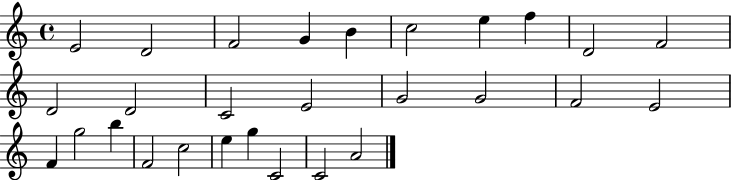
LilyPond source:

{
  \clef treble
  \time 4/4
  \defaultTimeSignature
  \key c \major
  e'2 d'2 | f'2 g'4 b'4 | c''2 e''4 f''4 | d'2 f'2 | \break d'2 d'2 | c'2 e'2 | g'2 g'2 | f'2 e'2 | \break f'4 g''2 b''4 | f'2 c''2 | e''4 g''4 c'2 | c'2 a'2 | \break \bar "|."
}